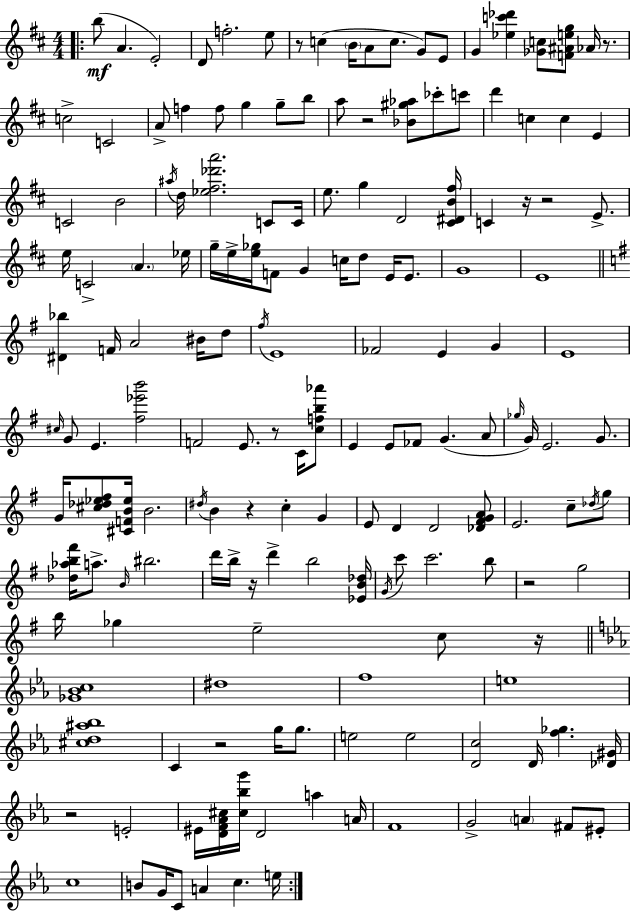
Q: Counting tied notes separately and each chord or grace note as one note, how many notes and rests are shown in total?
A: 168